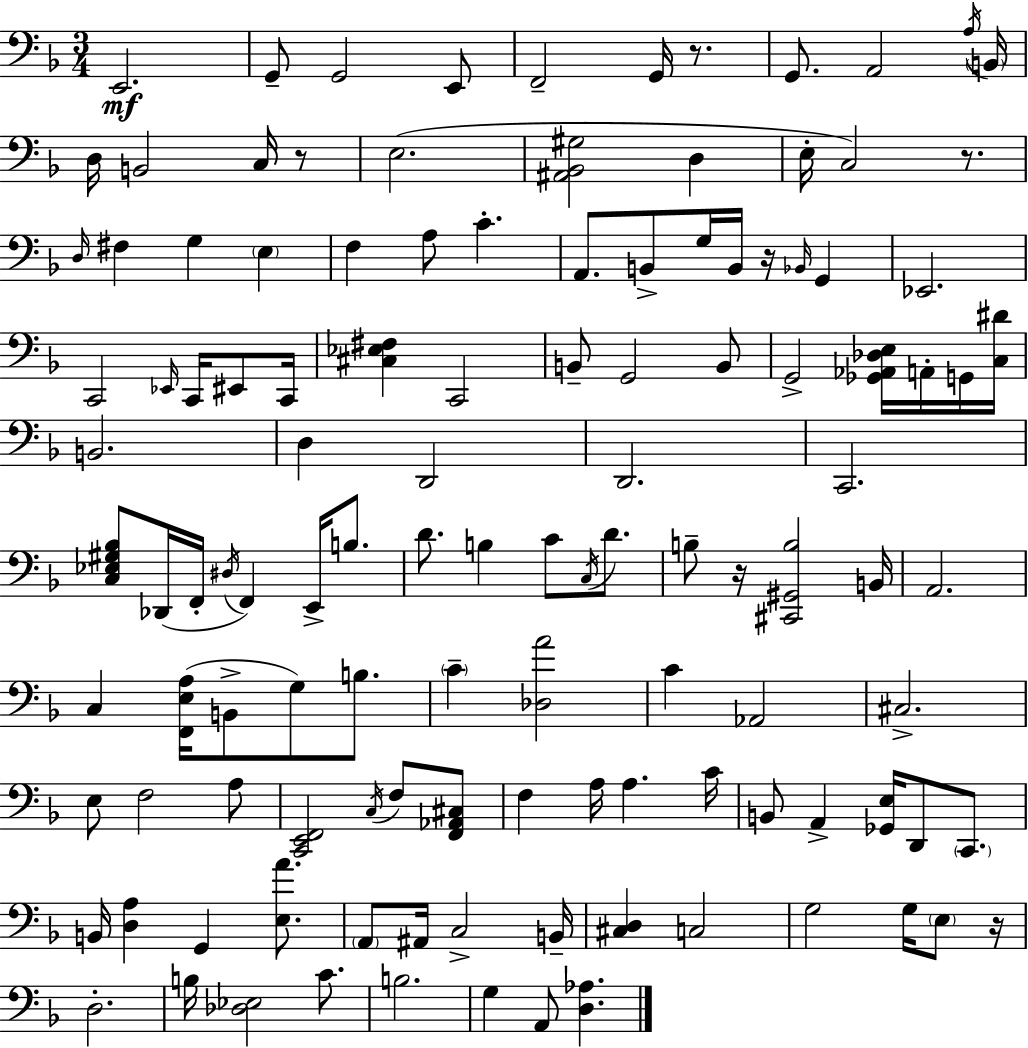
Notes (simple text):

E2/h. G2/e G2/h E2/e F2/h G2/s R/e. G2/e. A2/h {A3/s} B2/s D3/s B2/h C3/s R/e E3/h. [A#2,Bb2,G#3]/h D3/q E3/s C3/h R/e. {D3/s} F#3/q G3/q E3/q F3/q A3/e C4/q. A2/e. B2/e G3/s B2/s R/s {Bb2/s} G2/q Eb2/h. C2/h {Eb2/s} C2/s E#2/e C2/s [C#3,Eb3,F#3]/q C2/h B2/e G2/h B2/e G2/h [Gb2,Ab2,Db3,E3]/s A2/s G2/s [C3,D#4]/s B2/h. D3/q D2/h D2/h. C2/h. [C3,Eb3,G#3,Bb3]/e Db2/s F2/s {D#3/s} F2/q E2/s B3/e. D4/e. B3/q C4/e {C3/s} D4/e. B3/e R/s [C#2,G#2,B3]/h B2/s A2/h. C3/q [F2,E3,A3]/s B2/e G3/e B3/e. C4/q [Db3,A4]/h C4/q Ab2/h C#3/h. E3/e F3/h A3/e [C2,E2,F2]/h {C3/s} F3/e [F2,Ab2,C#3]/e F3/q A3/s A3/q. C4/s B2/e A2/q [Gb2,E3]/s D2/e C2/e. B2/s [D3,A3]/q G2/q [E3,A4]/e. A2/e A#2/s C3/h B2/s [C#3,D3]/q C3/h G3/h G3/s E3/e R/s D3/h. B3/s [Db3,Eb3]/h C4/e. B3/h. G3/q A2/e [D3,Ab3]/q.